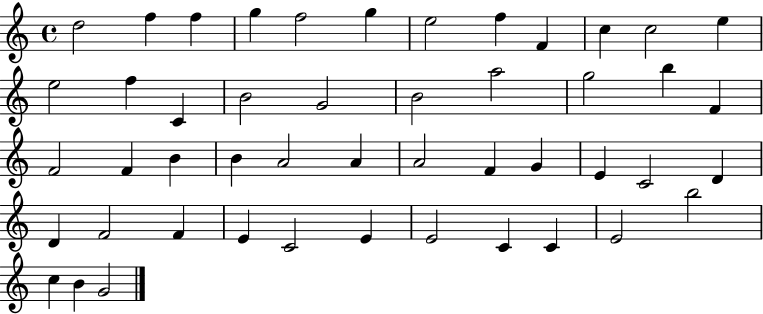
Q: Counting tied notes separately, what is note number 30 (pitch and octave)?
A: F4